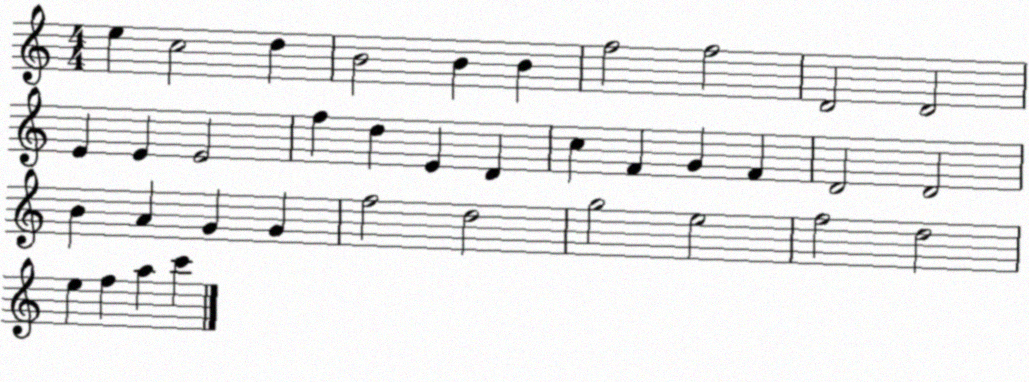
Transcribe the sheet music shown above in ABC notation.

X:1
T:
M:4/4
L:1/8
K:C
e2 c4 d2 | B4 B2 B2 | f4 f4 | D4 D4 |
E2 E2 E4 | f2 d2 E2 D2 | c2 F2 G2 F2 | D4 D4 |
B2 A2 G2 G2 | f4 d4 | g4 e4 | f4 d4 |
e2 f2 a2 c'2 |]